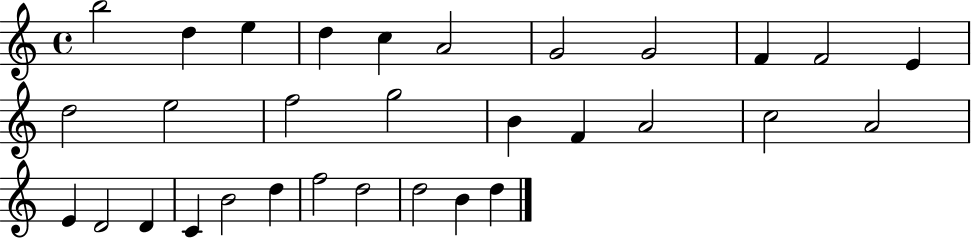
X:1
T:
M:C
L:1/8
K:C
b4 d2 e2 | d2 c2 A4 | G4 G4 | F2 F4 E2 |
d4 e4 | f4 g4 | B2 F2 A4 | c4 A4 |
E2 D4 D2 | C2 B4 d2 | f4 d4 | d4 B2 d2 |]